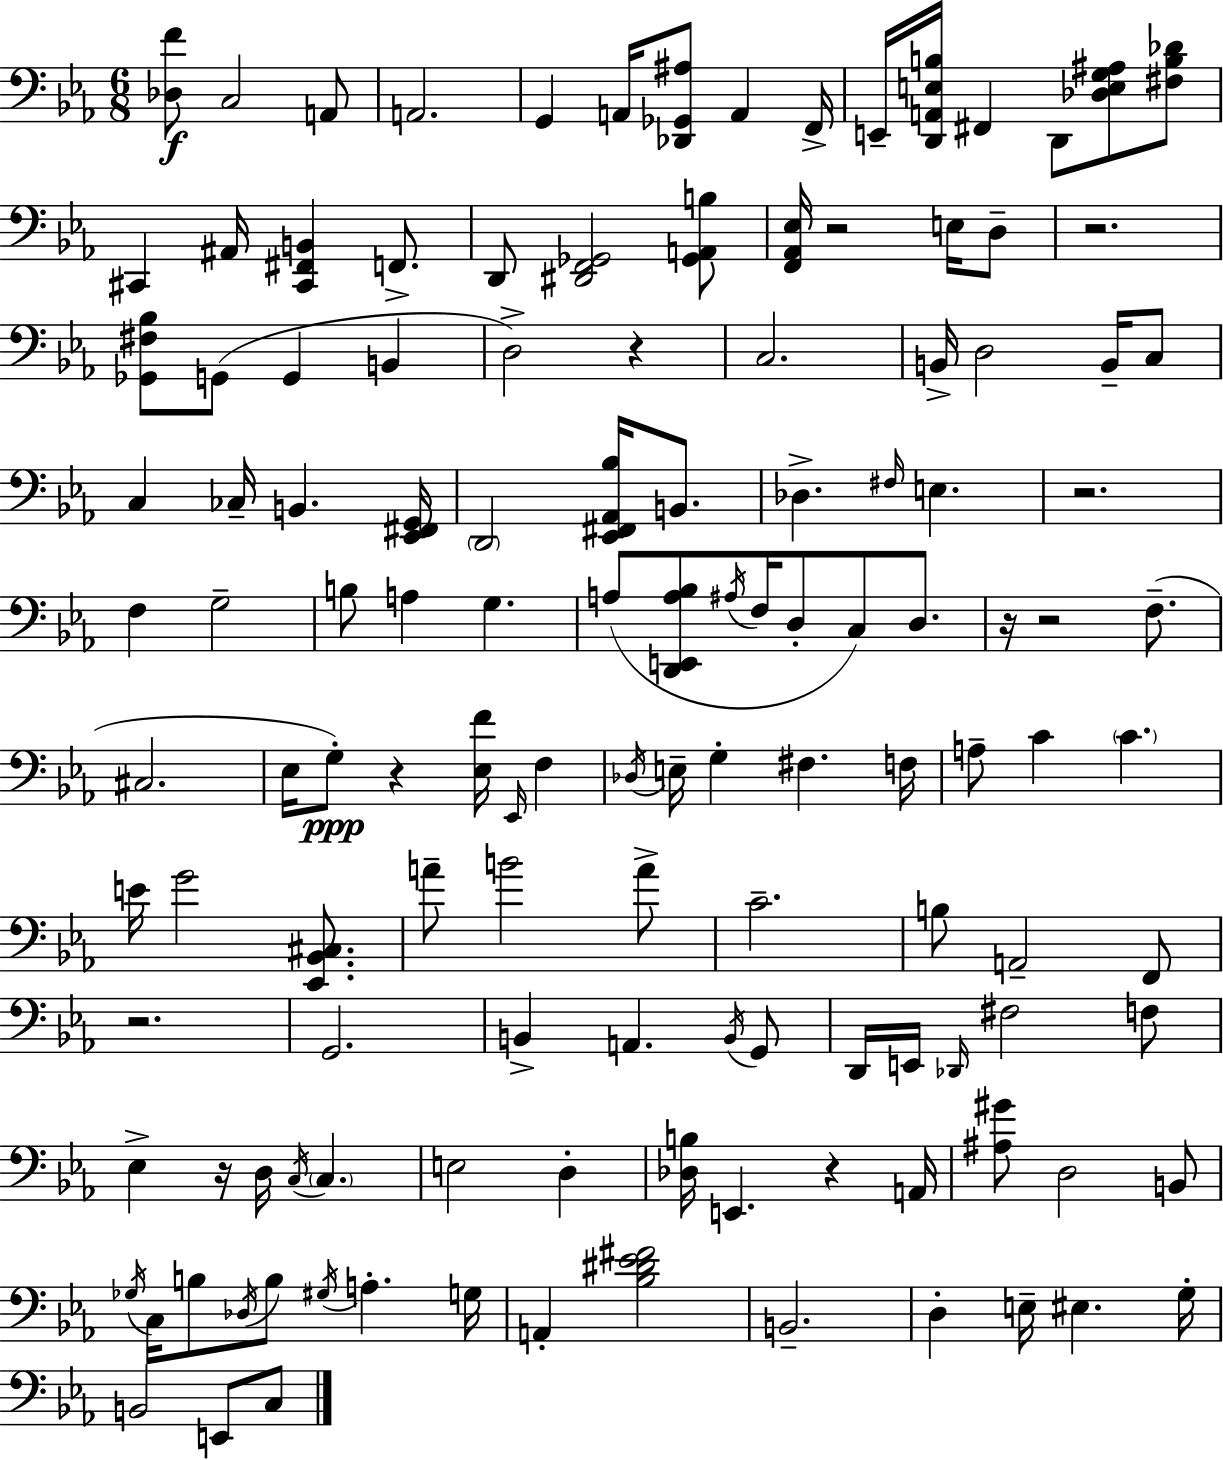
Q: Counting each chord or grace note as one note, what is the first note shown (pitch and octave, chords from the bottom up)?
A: [Db3,F4]